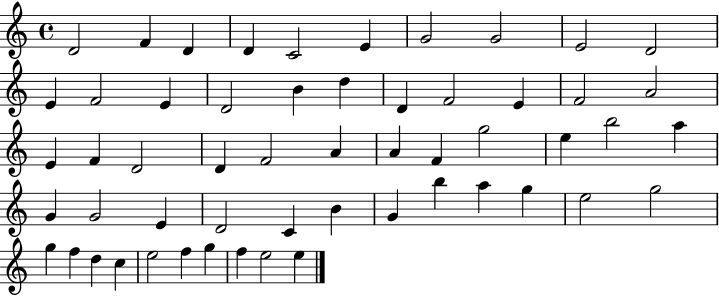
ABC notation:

X:1
T:
M:C
L:1/8
K:C
D4 F2 D2 | D2 C4 E2 | G4 G4 | E4 D4 |
E2 F4 E2 | D4 B2 d2 | D2 F4 E2 | F4 A4 |
E2 F2 D4 | D2 F4 A2 | A2 F2 g4 | e2 b4 a2 |
G2 G4 E2 | D4 C2 B2 | G2 b2 a2 g2 | e4 g4 |
g2 f2 d2 c2 | e4 f2 g2 | f2 e4 e2 |]